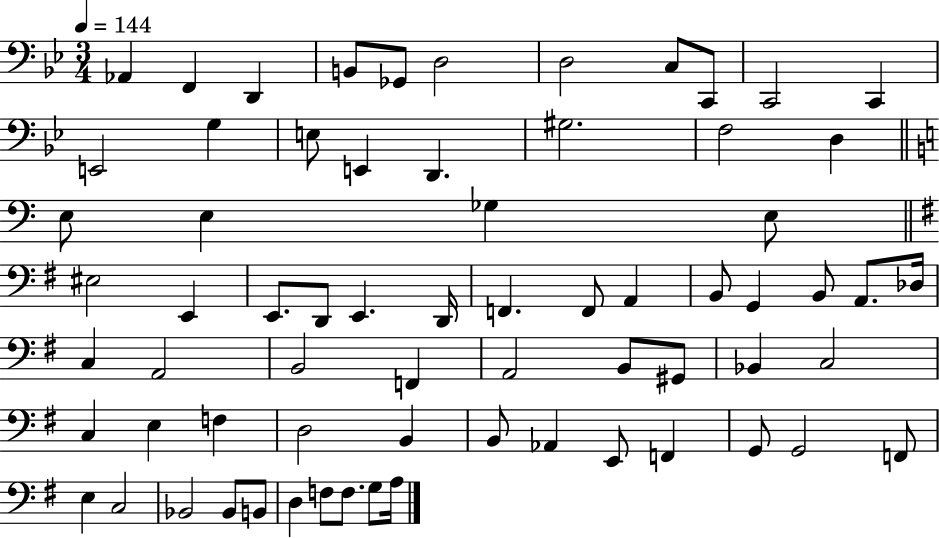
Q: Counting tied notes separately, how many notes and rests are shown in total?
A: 68